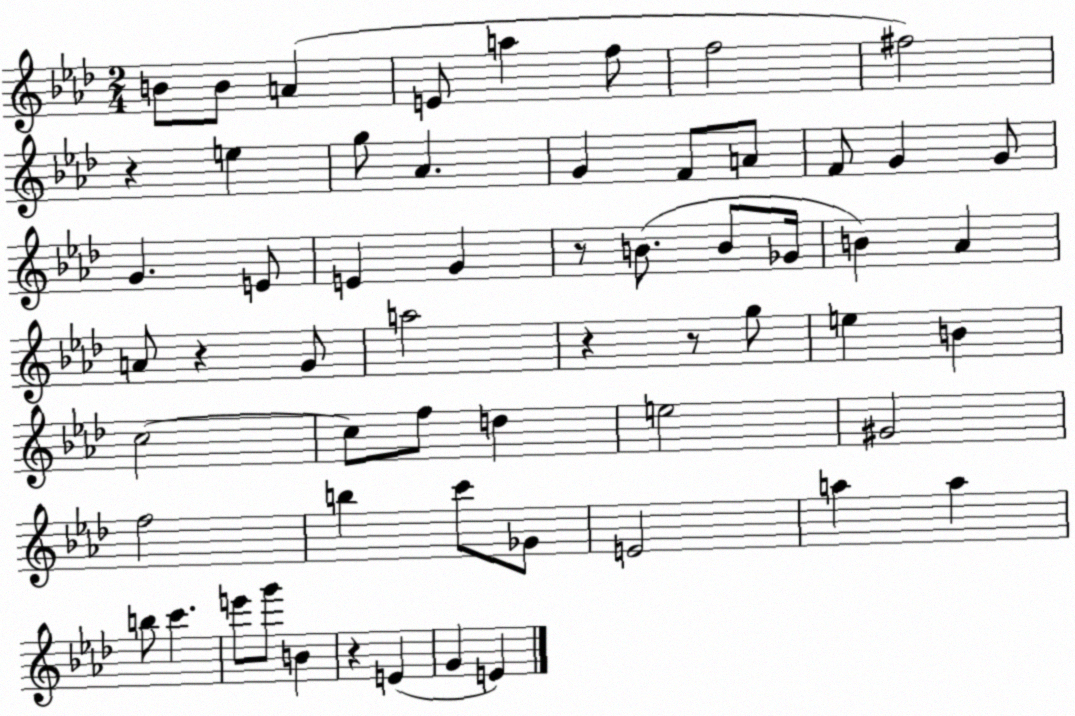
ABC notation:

X:1
T:
M:2/4
L:1/8
K:Ab
=B =B (=A2 | =E =a2 f | f4 | ^f4) |
z2 =e2 | g A3 | G2 F =A | F G2 G |
G3 =E | =E2 G2 | z (=B3/2 =B _G/2 | =B2) A2 |
=A z2 G | =a4 | z2 z g | =e2 =B2 |
c4- | c f =d2 | =e4 | ^G4 |
f4 | =b2 c' _G | =E4 | =a2 =a2 |
=b c'3 | =e' g' =B2 | z2 (=E2 | G2 =E2) |]